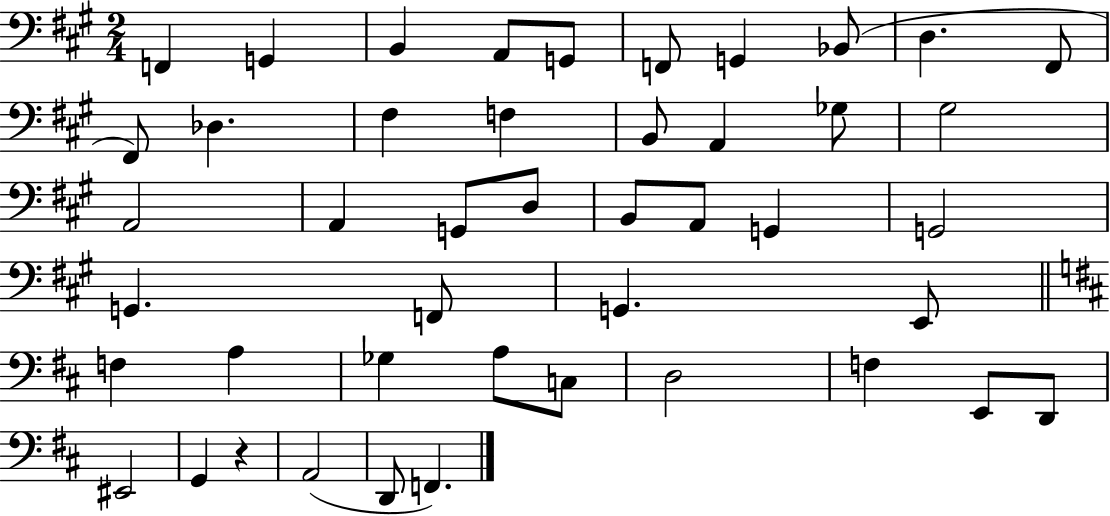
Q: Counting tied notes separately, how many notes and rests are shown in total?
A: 45